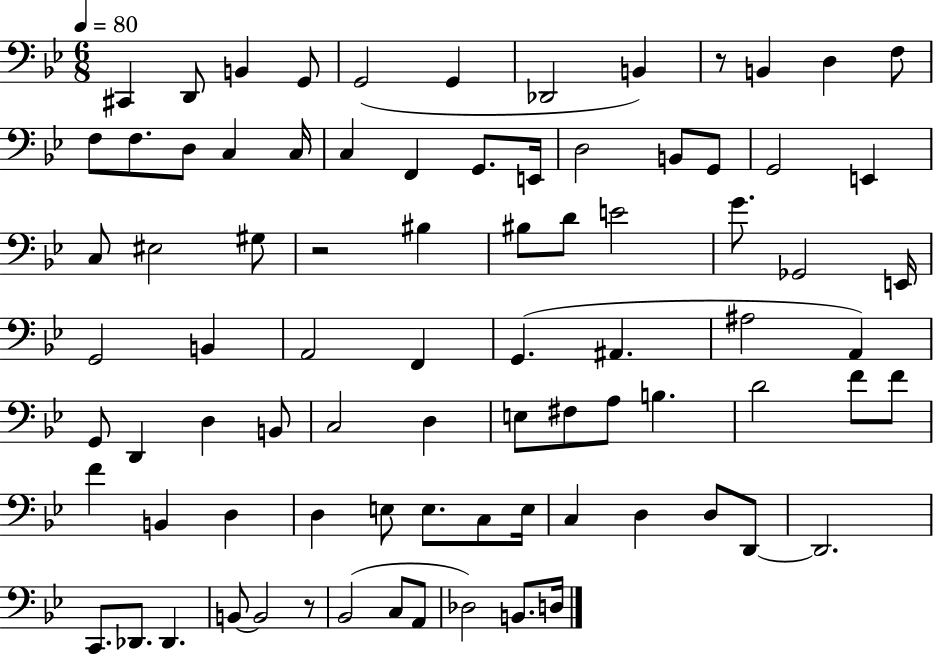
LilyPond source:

{
  \clef bass
  \numericTimeSignature
  \time 6/8
  \key bes \major
  \tempo 4 = 80
  cis,4 d,8 b,4 g,8 | g,2( g,4 | des,2 b,4) | r8 b,4 d4 f8 | \break f8 f8. d8 c4 c16 | c4 f,4 g,8. e,16 | d2 b,8 g,8 | g,2 e,4 | \break c8 eis2 gis8 | r2 bis4 | bis8 d'8 e'2 | g'8. ges,2 e,16 | \break g,2 b,4 | a,2 f,4 | g,4.( ais,4. | ais2 a,4) | \break g,8 d,4 d4 b,8 | c2 d4 | e8 fis8 a8 b4. | d'2 f'8 f'8 | \break f'4 b,4 d4 | d4 e8 e8. c8 e16 | c4 d4 d8 d,8~ | d,2. | \break c,8. des,8. des,4. | b,8~ b,2 r8 | bes,2( c8 a,8 | des2) b,8. d16 | \break \bar "|."
}